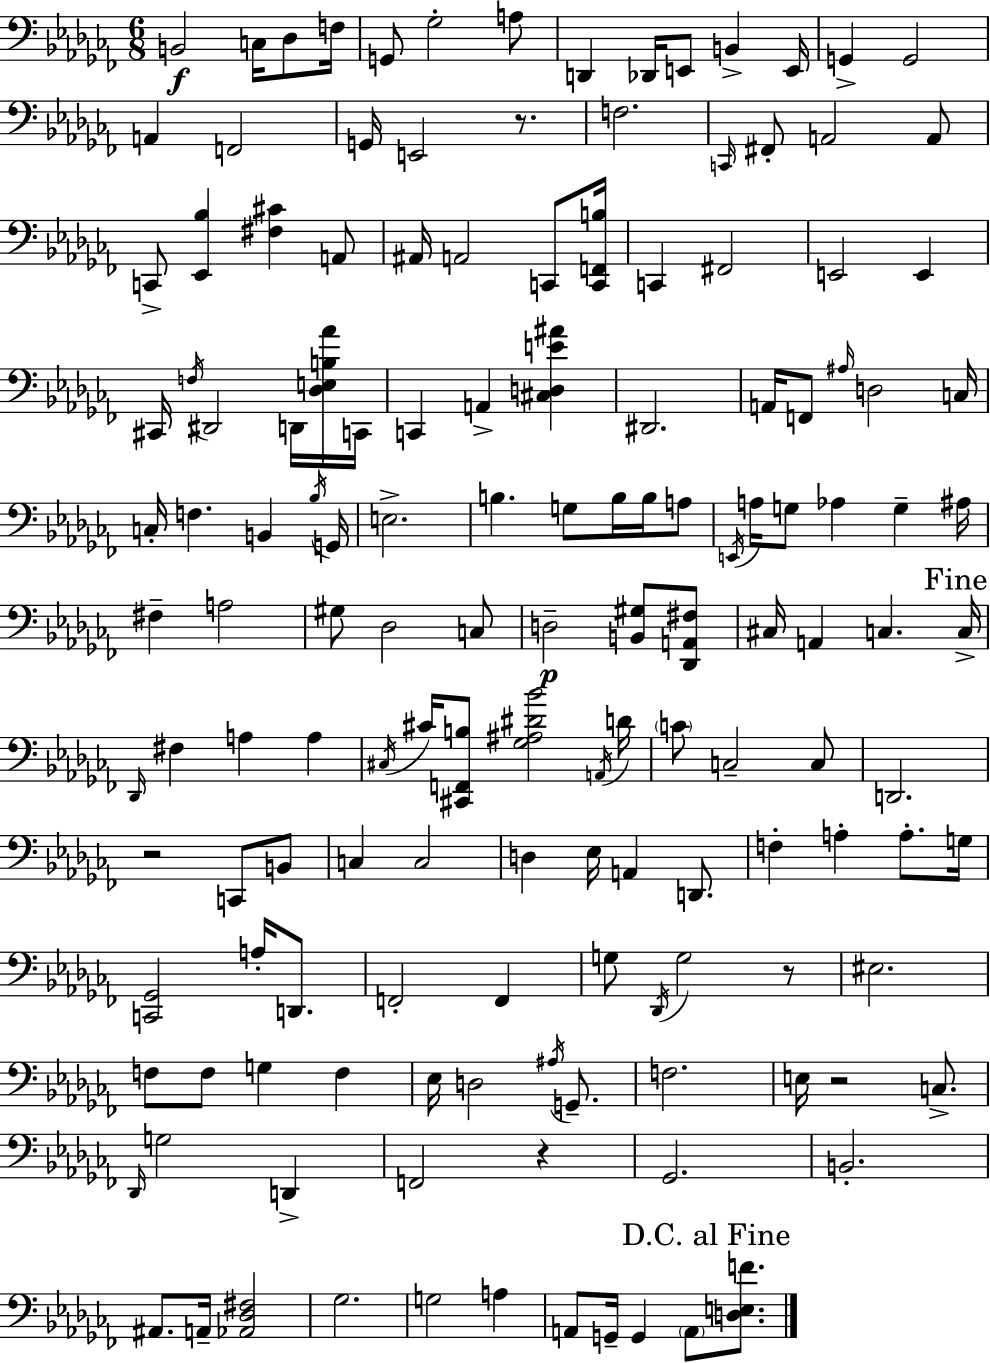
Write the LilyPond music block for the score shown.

{
  \clef bass
  \numericTimeSignature
  \time 6/8
  \key aes \minor
  b,2\f c16 des8 f16 | g,8 ges2-. a8 | d,4 des,16 e,8 b,4-> e,16 | g,4-> g,2 | \break a,4 f,2 | g,16 e,2 r8. | f2. | \grace { c,16 } fis,8-. a,2 a,8 | \break c,8-> <ees, bes>4 <fis cis'>4 a,8 | ais,16 a,2 c,8 <c, f, b>16 | c,4 fis,2 | e,2 e,4 | \break cis,16 \acciaccatura { f16 } dis,2 d,16 <des e b aes'>16 c,16 | c,4 a,4-> <cis d e' ais'>4 | dis,2. | a,16 f,8 \grace { ais16 } d2 c16 | \break c16-. f4. b,4 \acciaccatura { bes16 } g,16 | e2.-> | b4. g8 b16 b16 a8 | \acciaccatura { e,16 } a16 g8 aes4 g4-- ais16 | \break fis4-- a2 | gis8 des2 c8 | d2--\p <b, gis>8 <des, a, fis>8 | cis16 a,4 c4. c16-> | \break \once \override Score.RehearsalMark.break-visibility = #begin-of-line-invisible \once \override Score.RehearsalMark.self-alignment-X = #RIGHT \mark "Fine" \grace { des,16 } fis4 a4 a4 | \acciaccatura { cis16 } cis'16 <cis, f, b>8 <ges ais dis' bes'>2 \acciaccatura { a,16 } d'16 | \parenthesize c'8 c2-- c8 | d,2. | \break r2 c,8 b,8 | c4 c2 | d4 ees16 a,4 d,8. | f4-. a4-. a8.-. g16 | \break <c, ges,>2 a16-. d,8. | f,2-. f,4 | g8 \acciaccatura { des,16 } g2 r8 | eis2. | \break f8 f8 g4 f4 | ees16 d2 \acciaccatura { ais16 } g,8.-- | f2. | e16 r2 c8.-> | \break \grace { des,16 } g2 d,4-> | f,2 r4 | ges,2. | b,2.-. | \break ais,8. a,16-- <aes, des fis>2 | ges2. | g2 a4 | a,8 g,16-- g,4 \parenthesize a,8 <d e f'>8. | \break \once \override Score.RehearsalMark.break-visibility = #begin-of-line-invisible \once \override Score.RehearsalMark.self-alignment-X = #RIGHT \mark "D.C. al Fine" \bar "|."
}